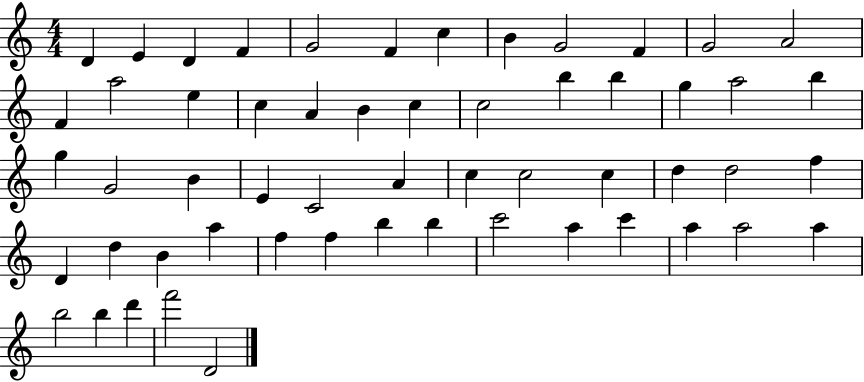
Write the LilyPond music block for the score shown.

{
  \clef treble
  \numericTimeSignature
  \time 4/4
  \key c \major
  d'4 e'4 d'4 f'4 | g'2 f'4 c''4 | b'4 g'2 f'4 | g'2 a'2 | \break f'4 a''2 e''4 | c''4 a'4 b'4 c''4 | c''2 b''4 b''4 | g''4 a''2 b''4 | \break g''4 g'2 b'4 | e'4 c'2 a'4 | c''4 c''2 c''4 | d''4 d''2 f''4 | \break d'4 d''4 b'4 a''4 | f''4 f''4 b''4 b''4 | c'''2 a''4 c'''4 | a''4 a''2 a''4 | \break b''2 b''4 d'''4 | f'''2 d'2 | \bar "|."
}